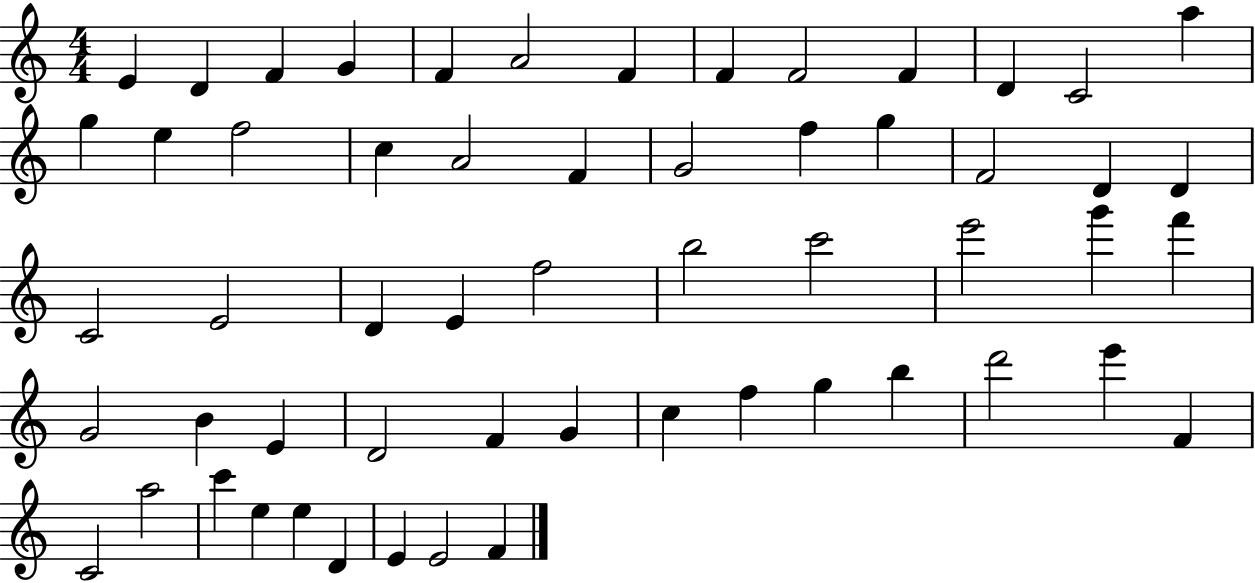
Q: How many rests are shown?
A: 0